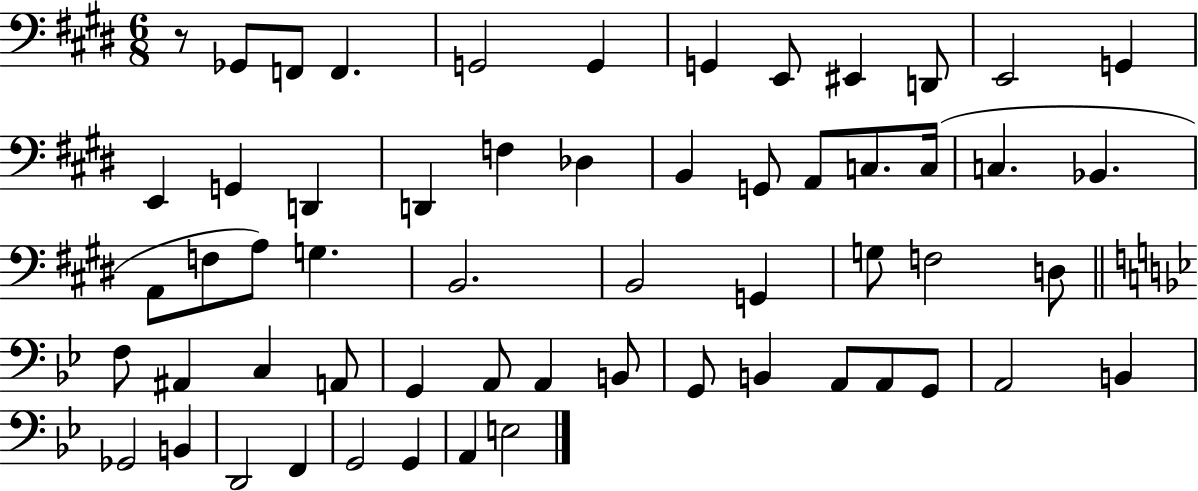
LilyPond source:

{
  \clef bass
  \numericTimeSignature
  \time 6/8
  \key e \major
  r8 ges,8 f,8 f,4. | g,2 g,4 | g,4 e,8 eis,4 d,8 | e,2 g,4 | \break e,4 g,4 d,4 | d,4 f4 des4 | b,4 g,8 a,8 c8. c16( | c4. bes,4. | \break a,8 f8 a8) g4. | b,2. | b,2 g,4 | g8 f2 d8 | \break \bar "||" \break \key g \minor f8 ais,4 c4 a,8 | g,4 a,8 a,4 b,8 | g,8 b,4 a,8 a,8 g,8 | a,2 b,4 | \break ges,2 b,4 | d,2 f,4 | g,2 g,4 | a,4 e2 | \break \bar "|."
}